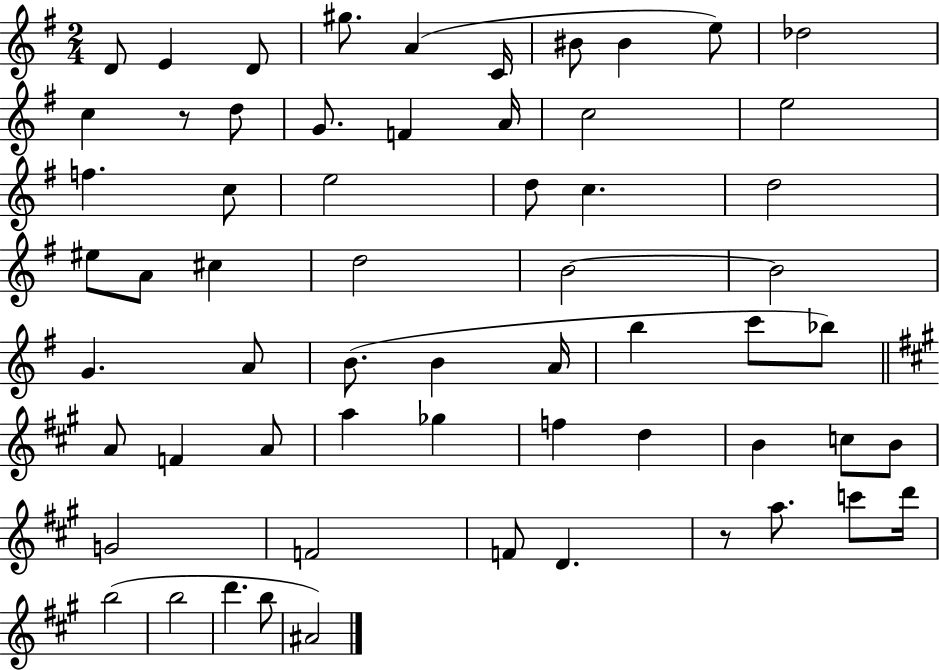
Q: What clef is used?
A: treble